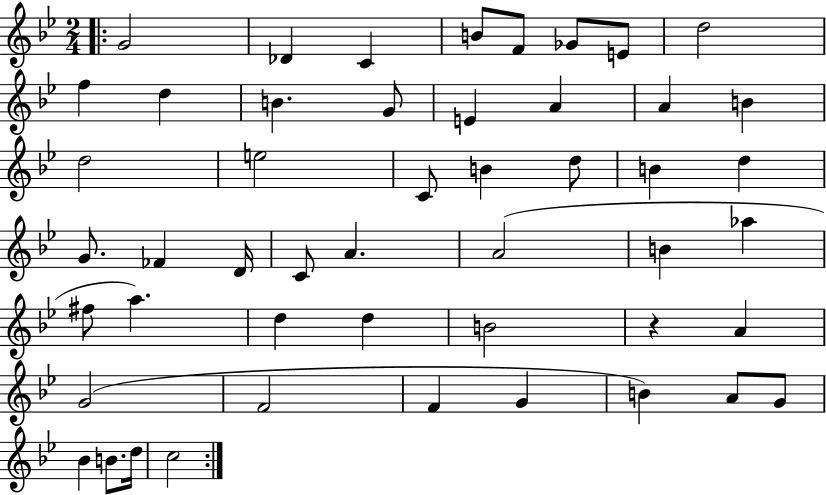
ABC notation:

X:1
T:
M:2/4
L:1/8
K:Bb
|: G4 | _D2 C2 | =B F _G =E | d4 |
f2 d2 | =B3 G | =E2 A2 | A2 =B2 |
d4 | =e4 | C =B2 d | =B2 d2 |
G3/2 _F2 D/2 | C A3 | (A4 | =B2 _a2 |
^f a3) | d2 d2 | =B4 | z2 A2 |
(G4 | F4 | F2 G2 | =B2) A G |
B2 =B3/2 d/2 | c4 :|